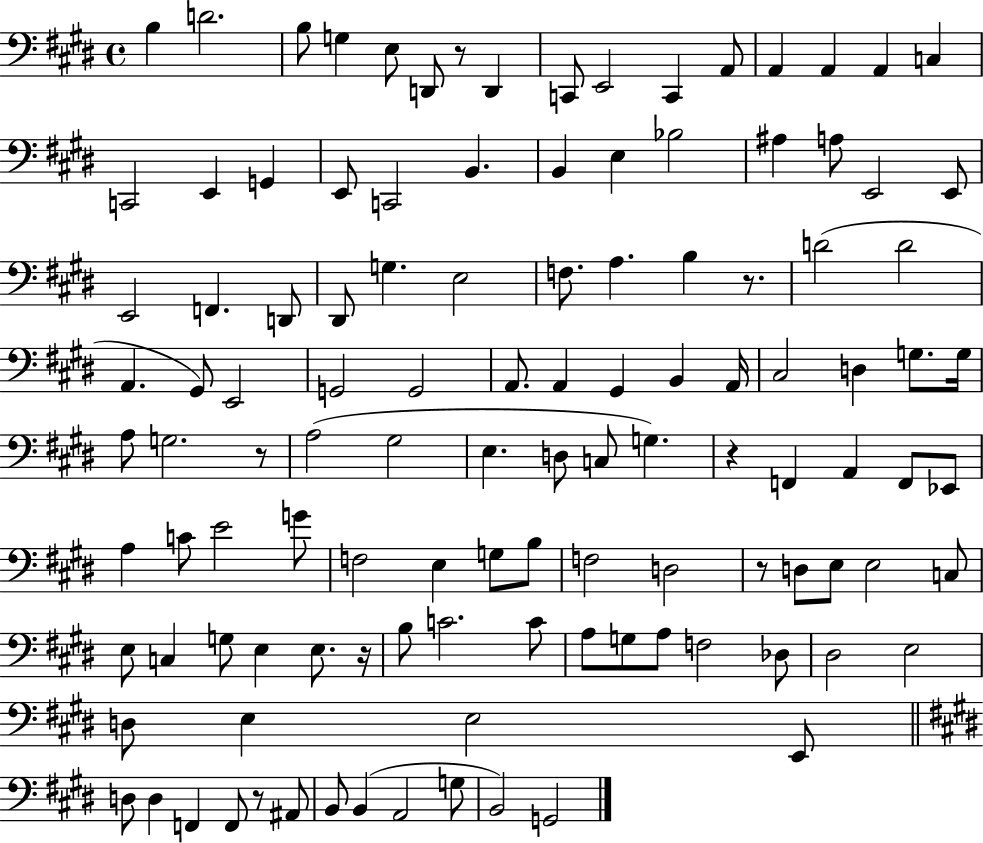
B3/q D4/h. B3/e G3/q E3/e D2/e R/e D2/q C2/e E2/h C2/q A2/e A2/q A2/q A2/q C3/q C2/h E2/q G2/q E2/e C2/h B2/q. B2/q E3/q Bb3/h A#3/q A3/e E2/h E2/e E2/h F2/q. D2/e D#2/e G3/q. E3/h F3/e. A3/q. B3/q R/e. D4/h D4/h A2/q. G#2/e E2/h G2/h G2/h A2/e. A2/q G#2/q B2/q A2/s C#3/h D3/q G3/e. G3/s A3/e G3/h. R/e A3/h G#3/h E3/q. D3/e C3/e G3/q. R/q F2/q A2/q F2/e Eb2/e A3/q C4/e E4/h G4/e F3/h E3/q G3/e B3/e F3/h D3/h R/e D3/e E3/e E3/h C3/e E3/e C3/q G3/e E3/q E3/e. R/s B3/e C4/h. C4/e A3/e G3/e A3/e F3/h Db3/e D#3/h E3/h D3/e E3/q E3/h E2/e D3/e D3/q F2/q F2/e R/e A#2/e B2/e B2/q A2/h G3/e B2/h G2/h